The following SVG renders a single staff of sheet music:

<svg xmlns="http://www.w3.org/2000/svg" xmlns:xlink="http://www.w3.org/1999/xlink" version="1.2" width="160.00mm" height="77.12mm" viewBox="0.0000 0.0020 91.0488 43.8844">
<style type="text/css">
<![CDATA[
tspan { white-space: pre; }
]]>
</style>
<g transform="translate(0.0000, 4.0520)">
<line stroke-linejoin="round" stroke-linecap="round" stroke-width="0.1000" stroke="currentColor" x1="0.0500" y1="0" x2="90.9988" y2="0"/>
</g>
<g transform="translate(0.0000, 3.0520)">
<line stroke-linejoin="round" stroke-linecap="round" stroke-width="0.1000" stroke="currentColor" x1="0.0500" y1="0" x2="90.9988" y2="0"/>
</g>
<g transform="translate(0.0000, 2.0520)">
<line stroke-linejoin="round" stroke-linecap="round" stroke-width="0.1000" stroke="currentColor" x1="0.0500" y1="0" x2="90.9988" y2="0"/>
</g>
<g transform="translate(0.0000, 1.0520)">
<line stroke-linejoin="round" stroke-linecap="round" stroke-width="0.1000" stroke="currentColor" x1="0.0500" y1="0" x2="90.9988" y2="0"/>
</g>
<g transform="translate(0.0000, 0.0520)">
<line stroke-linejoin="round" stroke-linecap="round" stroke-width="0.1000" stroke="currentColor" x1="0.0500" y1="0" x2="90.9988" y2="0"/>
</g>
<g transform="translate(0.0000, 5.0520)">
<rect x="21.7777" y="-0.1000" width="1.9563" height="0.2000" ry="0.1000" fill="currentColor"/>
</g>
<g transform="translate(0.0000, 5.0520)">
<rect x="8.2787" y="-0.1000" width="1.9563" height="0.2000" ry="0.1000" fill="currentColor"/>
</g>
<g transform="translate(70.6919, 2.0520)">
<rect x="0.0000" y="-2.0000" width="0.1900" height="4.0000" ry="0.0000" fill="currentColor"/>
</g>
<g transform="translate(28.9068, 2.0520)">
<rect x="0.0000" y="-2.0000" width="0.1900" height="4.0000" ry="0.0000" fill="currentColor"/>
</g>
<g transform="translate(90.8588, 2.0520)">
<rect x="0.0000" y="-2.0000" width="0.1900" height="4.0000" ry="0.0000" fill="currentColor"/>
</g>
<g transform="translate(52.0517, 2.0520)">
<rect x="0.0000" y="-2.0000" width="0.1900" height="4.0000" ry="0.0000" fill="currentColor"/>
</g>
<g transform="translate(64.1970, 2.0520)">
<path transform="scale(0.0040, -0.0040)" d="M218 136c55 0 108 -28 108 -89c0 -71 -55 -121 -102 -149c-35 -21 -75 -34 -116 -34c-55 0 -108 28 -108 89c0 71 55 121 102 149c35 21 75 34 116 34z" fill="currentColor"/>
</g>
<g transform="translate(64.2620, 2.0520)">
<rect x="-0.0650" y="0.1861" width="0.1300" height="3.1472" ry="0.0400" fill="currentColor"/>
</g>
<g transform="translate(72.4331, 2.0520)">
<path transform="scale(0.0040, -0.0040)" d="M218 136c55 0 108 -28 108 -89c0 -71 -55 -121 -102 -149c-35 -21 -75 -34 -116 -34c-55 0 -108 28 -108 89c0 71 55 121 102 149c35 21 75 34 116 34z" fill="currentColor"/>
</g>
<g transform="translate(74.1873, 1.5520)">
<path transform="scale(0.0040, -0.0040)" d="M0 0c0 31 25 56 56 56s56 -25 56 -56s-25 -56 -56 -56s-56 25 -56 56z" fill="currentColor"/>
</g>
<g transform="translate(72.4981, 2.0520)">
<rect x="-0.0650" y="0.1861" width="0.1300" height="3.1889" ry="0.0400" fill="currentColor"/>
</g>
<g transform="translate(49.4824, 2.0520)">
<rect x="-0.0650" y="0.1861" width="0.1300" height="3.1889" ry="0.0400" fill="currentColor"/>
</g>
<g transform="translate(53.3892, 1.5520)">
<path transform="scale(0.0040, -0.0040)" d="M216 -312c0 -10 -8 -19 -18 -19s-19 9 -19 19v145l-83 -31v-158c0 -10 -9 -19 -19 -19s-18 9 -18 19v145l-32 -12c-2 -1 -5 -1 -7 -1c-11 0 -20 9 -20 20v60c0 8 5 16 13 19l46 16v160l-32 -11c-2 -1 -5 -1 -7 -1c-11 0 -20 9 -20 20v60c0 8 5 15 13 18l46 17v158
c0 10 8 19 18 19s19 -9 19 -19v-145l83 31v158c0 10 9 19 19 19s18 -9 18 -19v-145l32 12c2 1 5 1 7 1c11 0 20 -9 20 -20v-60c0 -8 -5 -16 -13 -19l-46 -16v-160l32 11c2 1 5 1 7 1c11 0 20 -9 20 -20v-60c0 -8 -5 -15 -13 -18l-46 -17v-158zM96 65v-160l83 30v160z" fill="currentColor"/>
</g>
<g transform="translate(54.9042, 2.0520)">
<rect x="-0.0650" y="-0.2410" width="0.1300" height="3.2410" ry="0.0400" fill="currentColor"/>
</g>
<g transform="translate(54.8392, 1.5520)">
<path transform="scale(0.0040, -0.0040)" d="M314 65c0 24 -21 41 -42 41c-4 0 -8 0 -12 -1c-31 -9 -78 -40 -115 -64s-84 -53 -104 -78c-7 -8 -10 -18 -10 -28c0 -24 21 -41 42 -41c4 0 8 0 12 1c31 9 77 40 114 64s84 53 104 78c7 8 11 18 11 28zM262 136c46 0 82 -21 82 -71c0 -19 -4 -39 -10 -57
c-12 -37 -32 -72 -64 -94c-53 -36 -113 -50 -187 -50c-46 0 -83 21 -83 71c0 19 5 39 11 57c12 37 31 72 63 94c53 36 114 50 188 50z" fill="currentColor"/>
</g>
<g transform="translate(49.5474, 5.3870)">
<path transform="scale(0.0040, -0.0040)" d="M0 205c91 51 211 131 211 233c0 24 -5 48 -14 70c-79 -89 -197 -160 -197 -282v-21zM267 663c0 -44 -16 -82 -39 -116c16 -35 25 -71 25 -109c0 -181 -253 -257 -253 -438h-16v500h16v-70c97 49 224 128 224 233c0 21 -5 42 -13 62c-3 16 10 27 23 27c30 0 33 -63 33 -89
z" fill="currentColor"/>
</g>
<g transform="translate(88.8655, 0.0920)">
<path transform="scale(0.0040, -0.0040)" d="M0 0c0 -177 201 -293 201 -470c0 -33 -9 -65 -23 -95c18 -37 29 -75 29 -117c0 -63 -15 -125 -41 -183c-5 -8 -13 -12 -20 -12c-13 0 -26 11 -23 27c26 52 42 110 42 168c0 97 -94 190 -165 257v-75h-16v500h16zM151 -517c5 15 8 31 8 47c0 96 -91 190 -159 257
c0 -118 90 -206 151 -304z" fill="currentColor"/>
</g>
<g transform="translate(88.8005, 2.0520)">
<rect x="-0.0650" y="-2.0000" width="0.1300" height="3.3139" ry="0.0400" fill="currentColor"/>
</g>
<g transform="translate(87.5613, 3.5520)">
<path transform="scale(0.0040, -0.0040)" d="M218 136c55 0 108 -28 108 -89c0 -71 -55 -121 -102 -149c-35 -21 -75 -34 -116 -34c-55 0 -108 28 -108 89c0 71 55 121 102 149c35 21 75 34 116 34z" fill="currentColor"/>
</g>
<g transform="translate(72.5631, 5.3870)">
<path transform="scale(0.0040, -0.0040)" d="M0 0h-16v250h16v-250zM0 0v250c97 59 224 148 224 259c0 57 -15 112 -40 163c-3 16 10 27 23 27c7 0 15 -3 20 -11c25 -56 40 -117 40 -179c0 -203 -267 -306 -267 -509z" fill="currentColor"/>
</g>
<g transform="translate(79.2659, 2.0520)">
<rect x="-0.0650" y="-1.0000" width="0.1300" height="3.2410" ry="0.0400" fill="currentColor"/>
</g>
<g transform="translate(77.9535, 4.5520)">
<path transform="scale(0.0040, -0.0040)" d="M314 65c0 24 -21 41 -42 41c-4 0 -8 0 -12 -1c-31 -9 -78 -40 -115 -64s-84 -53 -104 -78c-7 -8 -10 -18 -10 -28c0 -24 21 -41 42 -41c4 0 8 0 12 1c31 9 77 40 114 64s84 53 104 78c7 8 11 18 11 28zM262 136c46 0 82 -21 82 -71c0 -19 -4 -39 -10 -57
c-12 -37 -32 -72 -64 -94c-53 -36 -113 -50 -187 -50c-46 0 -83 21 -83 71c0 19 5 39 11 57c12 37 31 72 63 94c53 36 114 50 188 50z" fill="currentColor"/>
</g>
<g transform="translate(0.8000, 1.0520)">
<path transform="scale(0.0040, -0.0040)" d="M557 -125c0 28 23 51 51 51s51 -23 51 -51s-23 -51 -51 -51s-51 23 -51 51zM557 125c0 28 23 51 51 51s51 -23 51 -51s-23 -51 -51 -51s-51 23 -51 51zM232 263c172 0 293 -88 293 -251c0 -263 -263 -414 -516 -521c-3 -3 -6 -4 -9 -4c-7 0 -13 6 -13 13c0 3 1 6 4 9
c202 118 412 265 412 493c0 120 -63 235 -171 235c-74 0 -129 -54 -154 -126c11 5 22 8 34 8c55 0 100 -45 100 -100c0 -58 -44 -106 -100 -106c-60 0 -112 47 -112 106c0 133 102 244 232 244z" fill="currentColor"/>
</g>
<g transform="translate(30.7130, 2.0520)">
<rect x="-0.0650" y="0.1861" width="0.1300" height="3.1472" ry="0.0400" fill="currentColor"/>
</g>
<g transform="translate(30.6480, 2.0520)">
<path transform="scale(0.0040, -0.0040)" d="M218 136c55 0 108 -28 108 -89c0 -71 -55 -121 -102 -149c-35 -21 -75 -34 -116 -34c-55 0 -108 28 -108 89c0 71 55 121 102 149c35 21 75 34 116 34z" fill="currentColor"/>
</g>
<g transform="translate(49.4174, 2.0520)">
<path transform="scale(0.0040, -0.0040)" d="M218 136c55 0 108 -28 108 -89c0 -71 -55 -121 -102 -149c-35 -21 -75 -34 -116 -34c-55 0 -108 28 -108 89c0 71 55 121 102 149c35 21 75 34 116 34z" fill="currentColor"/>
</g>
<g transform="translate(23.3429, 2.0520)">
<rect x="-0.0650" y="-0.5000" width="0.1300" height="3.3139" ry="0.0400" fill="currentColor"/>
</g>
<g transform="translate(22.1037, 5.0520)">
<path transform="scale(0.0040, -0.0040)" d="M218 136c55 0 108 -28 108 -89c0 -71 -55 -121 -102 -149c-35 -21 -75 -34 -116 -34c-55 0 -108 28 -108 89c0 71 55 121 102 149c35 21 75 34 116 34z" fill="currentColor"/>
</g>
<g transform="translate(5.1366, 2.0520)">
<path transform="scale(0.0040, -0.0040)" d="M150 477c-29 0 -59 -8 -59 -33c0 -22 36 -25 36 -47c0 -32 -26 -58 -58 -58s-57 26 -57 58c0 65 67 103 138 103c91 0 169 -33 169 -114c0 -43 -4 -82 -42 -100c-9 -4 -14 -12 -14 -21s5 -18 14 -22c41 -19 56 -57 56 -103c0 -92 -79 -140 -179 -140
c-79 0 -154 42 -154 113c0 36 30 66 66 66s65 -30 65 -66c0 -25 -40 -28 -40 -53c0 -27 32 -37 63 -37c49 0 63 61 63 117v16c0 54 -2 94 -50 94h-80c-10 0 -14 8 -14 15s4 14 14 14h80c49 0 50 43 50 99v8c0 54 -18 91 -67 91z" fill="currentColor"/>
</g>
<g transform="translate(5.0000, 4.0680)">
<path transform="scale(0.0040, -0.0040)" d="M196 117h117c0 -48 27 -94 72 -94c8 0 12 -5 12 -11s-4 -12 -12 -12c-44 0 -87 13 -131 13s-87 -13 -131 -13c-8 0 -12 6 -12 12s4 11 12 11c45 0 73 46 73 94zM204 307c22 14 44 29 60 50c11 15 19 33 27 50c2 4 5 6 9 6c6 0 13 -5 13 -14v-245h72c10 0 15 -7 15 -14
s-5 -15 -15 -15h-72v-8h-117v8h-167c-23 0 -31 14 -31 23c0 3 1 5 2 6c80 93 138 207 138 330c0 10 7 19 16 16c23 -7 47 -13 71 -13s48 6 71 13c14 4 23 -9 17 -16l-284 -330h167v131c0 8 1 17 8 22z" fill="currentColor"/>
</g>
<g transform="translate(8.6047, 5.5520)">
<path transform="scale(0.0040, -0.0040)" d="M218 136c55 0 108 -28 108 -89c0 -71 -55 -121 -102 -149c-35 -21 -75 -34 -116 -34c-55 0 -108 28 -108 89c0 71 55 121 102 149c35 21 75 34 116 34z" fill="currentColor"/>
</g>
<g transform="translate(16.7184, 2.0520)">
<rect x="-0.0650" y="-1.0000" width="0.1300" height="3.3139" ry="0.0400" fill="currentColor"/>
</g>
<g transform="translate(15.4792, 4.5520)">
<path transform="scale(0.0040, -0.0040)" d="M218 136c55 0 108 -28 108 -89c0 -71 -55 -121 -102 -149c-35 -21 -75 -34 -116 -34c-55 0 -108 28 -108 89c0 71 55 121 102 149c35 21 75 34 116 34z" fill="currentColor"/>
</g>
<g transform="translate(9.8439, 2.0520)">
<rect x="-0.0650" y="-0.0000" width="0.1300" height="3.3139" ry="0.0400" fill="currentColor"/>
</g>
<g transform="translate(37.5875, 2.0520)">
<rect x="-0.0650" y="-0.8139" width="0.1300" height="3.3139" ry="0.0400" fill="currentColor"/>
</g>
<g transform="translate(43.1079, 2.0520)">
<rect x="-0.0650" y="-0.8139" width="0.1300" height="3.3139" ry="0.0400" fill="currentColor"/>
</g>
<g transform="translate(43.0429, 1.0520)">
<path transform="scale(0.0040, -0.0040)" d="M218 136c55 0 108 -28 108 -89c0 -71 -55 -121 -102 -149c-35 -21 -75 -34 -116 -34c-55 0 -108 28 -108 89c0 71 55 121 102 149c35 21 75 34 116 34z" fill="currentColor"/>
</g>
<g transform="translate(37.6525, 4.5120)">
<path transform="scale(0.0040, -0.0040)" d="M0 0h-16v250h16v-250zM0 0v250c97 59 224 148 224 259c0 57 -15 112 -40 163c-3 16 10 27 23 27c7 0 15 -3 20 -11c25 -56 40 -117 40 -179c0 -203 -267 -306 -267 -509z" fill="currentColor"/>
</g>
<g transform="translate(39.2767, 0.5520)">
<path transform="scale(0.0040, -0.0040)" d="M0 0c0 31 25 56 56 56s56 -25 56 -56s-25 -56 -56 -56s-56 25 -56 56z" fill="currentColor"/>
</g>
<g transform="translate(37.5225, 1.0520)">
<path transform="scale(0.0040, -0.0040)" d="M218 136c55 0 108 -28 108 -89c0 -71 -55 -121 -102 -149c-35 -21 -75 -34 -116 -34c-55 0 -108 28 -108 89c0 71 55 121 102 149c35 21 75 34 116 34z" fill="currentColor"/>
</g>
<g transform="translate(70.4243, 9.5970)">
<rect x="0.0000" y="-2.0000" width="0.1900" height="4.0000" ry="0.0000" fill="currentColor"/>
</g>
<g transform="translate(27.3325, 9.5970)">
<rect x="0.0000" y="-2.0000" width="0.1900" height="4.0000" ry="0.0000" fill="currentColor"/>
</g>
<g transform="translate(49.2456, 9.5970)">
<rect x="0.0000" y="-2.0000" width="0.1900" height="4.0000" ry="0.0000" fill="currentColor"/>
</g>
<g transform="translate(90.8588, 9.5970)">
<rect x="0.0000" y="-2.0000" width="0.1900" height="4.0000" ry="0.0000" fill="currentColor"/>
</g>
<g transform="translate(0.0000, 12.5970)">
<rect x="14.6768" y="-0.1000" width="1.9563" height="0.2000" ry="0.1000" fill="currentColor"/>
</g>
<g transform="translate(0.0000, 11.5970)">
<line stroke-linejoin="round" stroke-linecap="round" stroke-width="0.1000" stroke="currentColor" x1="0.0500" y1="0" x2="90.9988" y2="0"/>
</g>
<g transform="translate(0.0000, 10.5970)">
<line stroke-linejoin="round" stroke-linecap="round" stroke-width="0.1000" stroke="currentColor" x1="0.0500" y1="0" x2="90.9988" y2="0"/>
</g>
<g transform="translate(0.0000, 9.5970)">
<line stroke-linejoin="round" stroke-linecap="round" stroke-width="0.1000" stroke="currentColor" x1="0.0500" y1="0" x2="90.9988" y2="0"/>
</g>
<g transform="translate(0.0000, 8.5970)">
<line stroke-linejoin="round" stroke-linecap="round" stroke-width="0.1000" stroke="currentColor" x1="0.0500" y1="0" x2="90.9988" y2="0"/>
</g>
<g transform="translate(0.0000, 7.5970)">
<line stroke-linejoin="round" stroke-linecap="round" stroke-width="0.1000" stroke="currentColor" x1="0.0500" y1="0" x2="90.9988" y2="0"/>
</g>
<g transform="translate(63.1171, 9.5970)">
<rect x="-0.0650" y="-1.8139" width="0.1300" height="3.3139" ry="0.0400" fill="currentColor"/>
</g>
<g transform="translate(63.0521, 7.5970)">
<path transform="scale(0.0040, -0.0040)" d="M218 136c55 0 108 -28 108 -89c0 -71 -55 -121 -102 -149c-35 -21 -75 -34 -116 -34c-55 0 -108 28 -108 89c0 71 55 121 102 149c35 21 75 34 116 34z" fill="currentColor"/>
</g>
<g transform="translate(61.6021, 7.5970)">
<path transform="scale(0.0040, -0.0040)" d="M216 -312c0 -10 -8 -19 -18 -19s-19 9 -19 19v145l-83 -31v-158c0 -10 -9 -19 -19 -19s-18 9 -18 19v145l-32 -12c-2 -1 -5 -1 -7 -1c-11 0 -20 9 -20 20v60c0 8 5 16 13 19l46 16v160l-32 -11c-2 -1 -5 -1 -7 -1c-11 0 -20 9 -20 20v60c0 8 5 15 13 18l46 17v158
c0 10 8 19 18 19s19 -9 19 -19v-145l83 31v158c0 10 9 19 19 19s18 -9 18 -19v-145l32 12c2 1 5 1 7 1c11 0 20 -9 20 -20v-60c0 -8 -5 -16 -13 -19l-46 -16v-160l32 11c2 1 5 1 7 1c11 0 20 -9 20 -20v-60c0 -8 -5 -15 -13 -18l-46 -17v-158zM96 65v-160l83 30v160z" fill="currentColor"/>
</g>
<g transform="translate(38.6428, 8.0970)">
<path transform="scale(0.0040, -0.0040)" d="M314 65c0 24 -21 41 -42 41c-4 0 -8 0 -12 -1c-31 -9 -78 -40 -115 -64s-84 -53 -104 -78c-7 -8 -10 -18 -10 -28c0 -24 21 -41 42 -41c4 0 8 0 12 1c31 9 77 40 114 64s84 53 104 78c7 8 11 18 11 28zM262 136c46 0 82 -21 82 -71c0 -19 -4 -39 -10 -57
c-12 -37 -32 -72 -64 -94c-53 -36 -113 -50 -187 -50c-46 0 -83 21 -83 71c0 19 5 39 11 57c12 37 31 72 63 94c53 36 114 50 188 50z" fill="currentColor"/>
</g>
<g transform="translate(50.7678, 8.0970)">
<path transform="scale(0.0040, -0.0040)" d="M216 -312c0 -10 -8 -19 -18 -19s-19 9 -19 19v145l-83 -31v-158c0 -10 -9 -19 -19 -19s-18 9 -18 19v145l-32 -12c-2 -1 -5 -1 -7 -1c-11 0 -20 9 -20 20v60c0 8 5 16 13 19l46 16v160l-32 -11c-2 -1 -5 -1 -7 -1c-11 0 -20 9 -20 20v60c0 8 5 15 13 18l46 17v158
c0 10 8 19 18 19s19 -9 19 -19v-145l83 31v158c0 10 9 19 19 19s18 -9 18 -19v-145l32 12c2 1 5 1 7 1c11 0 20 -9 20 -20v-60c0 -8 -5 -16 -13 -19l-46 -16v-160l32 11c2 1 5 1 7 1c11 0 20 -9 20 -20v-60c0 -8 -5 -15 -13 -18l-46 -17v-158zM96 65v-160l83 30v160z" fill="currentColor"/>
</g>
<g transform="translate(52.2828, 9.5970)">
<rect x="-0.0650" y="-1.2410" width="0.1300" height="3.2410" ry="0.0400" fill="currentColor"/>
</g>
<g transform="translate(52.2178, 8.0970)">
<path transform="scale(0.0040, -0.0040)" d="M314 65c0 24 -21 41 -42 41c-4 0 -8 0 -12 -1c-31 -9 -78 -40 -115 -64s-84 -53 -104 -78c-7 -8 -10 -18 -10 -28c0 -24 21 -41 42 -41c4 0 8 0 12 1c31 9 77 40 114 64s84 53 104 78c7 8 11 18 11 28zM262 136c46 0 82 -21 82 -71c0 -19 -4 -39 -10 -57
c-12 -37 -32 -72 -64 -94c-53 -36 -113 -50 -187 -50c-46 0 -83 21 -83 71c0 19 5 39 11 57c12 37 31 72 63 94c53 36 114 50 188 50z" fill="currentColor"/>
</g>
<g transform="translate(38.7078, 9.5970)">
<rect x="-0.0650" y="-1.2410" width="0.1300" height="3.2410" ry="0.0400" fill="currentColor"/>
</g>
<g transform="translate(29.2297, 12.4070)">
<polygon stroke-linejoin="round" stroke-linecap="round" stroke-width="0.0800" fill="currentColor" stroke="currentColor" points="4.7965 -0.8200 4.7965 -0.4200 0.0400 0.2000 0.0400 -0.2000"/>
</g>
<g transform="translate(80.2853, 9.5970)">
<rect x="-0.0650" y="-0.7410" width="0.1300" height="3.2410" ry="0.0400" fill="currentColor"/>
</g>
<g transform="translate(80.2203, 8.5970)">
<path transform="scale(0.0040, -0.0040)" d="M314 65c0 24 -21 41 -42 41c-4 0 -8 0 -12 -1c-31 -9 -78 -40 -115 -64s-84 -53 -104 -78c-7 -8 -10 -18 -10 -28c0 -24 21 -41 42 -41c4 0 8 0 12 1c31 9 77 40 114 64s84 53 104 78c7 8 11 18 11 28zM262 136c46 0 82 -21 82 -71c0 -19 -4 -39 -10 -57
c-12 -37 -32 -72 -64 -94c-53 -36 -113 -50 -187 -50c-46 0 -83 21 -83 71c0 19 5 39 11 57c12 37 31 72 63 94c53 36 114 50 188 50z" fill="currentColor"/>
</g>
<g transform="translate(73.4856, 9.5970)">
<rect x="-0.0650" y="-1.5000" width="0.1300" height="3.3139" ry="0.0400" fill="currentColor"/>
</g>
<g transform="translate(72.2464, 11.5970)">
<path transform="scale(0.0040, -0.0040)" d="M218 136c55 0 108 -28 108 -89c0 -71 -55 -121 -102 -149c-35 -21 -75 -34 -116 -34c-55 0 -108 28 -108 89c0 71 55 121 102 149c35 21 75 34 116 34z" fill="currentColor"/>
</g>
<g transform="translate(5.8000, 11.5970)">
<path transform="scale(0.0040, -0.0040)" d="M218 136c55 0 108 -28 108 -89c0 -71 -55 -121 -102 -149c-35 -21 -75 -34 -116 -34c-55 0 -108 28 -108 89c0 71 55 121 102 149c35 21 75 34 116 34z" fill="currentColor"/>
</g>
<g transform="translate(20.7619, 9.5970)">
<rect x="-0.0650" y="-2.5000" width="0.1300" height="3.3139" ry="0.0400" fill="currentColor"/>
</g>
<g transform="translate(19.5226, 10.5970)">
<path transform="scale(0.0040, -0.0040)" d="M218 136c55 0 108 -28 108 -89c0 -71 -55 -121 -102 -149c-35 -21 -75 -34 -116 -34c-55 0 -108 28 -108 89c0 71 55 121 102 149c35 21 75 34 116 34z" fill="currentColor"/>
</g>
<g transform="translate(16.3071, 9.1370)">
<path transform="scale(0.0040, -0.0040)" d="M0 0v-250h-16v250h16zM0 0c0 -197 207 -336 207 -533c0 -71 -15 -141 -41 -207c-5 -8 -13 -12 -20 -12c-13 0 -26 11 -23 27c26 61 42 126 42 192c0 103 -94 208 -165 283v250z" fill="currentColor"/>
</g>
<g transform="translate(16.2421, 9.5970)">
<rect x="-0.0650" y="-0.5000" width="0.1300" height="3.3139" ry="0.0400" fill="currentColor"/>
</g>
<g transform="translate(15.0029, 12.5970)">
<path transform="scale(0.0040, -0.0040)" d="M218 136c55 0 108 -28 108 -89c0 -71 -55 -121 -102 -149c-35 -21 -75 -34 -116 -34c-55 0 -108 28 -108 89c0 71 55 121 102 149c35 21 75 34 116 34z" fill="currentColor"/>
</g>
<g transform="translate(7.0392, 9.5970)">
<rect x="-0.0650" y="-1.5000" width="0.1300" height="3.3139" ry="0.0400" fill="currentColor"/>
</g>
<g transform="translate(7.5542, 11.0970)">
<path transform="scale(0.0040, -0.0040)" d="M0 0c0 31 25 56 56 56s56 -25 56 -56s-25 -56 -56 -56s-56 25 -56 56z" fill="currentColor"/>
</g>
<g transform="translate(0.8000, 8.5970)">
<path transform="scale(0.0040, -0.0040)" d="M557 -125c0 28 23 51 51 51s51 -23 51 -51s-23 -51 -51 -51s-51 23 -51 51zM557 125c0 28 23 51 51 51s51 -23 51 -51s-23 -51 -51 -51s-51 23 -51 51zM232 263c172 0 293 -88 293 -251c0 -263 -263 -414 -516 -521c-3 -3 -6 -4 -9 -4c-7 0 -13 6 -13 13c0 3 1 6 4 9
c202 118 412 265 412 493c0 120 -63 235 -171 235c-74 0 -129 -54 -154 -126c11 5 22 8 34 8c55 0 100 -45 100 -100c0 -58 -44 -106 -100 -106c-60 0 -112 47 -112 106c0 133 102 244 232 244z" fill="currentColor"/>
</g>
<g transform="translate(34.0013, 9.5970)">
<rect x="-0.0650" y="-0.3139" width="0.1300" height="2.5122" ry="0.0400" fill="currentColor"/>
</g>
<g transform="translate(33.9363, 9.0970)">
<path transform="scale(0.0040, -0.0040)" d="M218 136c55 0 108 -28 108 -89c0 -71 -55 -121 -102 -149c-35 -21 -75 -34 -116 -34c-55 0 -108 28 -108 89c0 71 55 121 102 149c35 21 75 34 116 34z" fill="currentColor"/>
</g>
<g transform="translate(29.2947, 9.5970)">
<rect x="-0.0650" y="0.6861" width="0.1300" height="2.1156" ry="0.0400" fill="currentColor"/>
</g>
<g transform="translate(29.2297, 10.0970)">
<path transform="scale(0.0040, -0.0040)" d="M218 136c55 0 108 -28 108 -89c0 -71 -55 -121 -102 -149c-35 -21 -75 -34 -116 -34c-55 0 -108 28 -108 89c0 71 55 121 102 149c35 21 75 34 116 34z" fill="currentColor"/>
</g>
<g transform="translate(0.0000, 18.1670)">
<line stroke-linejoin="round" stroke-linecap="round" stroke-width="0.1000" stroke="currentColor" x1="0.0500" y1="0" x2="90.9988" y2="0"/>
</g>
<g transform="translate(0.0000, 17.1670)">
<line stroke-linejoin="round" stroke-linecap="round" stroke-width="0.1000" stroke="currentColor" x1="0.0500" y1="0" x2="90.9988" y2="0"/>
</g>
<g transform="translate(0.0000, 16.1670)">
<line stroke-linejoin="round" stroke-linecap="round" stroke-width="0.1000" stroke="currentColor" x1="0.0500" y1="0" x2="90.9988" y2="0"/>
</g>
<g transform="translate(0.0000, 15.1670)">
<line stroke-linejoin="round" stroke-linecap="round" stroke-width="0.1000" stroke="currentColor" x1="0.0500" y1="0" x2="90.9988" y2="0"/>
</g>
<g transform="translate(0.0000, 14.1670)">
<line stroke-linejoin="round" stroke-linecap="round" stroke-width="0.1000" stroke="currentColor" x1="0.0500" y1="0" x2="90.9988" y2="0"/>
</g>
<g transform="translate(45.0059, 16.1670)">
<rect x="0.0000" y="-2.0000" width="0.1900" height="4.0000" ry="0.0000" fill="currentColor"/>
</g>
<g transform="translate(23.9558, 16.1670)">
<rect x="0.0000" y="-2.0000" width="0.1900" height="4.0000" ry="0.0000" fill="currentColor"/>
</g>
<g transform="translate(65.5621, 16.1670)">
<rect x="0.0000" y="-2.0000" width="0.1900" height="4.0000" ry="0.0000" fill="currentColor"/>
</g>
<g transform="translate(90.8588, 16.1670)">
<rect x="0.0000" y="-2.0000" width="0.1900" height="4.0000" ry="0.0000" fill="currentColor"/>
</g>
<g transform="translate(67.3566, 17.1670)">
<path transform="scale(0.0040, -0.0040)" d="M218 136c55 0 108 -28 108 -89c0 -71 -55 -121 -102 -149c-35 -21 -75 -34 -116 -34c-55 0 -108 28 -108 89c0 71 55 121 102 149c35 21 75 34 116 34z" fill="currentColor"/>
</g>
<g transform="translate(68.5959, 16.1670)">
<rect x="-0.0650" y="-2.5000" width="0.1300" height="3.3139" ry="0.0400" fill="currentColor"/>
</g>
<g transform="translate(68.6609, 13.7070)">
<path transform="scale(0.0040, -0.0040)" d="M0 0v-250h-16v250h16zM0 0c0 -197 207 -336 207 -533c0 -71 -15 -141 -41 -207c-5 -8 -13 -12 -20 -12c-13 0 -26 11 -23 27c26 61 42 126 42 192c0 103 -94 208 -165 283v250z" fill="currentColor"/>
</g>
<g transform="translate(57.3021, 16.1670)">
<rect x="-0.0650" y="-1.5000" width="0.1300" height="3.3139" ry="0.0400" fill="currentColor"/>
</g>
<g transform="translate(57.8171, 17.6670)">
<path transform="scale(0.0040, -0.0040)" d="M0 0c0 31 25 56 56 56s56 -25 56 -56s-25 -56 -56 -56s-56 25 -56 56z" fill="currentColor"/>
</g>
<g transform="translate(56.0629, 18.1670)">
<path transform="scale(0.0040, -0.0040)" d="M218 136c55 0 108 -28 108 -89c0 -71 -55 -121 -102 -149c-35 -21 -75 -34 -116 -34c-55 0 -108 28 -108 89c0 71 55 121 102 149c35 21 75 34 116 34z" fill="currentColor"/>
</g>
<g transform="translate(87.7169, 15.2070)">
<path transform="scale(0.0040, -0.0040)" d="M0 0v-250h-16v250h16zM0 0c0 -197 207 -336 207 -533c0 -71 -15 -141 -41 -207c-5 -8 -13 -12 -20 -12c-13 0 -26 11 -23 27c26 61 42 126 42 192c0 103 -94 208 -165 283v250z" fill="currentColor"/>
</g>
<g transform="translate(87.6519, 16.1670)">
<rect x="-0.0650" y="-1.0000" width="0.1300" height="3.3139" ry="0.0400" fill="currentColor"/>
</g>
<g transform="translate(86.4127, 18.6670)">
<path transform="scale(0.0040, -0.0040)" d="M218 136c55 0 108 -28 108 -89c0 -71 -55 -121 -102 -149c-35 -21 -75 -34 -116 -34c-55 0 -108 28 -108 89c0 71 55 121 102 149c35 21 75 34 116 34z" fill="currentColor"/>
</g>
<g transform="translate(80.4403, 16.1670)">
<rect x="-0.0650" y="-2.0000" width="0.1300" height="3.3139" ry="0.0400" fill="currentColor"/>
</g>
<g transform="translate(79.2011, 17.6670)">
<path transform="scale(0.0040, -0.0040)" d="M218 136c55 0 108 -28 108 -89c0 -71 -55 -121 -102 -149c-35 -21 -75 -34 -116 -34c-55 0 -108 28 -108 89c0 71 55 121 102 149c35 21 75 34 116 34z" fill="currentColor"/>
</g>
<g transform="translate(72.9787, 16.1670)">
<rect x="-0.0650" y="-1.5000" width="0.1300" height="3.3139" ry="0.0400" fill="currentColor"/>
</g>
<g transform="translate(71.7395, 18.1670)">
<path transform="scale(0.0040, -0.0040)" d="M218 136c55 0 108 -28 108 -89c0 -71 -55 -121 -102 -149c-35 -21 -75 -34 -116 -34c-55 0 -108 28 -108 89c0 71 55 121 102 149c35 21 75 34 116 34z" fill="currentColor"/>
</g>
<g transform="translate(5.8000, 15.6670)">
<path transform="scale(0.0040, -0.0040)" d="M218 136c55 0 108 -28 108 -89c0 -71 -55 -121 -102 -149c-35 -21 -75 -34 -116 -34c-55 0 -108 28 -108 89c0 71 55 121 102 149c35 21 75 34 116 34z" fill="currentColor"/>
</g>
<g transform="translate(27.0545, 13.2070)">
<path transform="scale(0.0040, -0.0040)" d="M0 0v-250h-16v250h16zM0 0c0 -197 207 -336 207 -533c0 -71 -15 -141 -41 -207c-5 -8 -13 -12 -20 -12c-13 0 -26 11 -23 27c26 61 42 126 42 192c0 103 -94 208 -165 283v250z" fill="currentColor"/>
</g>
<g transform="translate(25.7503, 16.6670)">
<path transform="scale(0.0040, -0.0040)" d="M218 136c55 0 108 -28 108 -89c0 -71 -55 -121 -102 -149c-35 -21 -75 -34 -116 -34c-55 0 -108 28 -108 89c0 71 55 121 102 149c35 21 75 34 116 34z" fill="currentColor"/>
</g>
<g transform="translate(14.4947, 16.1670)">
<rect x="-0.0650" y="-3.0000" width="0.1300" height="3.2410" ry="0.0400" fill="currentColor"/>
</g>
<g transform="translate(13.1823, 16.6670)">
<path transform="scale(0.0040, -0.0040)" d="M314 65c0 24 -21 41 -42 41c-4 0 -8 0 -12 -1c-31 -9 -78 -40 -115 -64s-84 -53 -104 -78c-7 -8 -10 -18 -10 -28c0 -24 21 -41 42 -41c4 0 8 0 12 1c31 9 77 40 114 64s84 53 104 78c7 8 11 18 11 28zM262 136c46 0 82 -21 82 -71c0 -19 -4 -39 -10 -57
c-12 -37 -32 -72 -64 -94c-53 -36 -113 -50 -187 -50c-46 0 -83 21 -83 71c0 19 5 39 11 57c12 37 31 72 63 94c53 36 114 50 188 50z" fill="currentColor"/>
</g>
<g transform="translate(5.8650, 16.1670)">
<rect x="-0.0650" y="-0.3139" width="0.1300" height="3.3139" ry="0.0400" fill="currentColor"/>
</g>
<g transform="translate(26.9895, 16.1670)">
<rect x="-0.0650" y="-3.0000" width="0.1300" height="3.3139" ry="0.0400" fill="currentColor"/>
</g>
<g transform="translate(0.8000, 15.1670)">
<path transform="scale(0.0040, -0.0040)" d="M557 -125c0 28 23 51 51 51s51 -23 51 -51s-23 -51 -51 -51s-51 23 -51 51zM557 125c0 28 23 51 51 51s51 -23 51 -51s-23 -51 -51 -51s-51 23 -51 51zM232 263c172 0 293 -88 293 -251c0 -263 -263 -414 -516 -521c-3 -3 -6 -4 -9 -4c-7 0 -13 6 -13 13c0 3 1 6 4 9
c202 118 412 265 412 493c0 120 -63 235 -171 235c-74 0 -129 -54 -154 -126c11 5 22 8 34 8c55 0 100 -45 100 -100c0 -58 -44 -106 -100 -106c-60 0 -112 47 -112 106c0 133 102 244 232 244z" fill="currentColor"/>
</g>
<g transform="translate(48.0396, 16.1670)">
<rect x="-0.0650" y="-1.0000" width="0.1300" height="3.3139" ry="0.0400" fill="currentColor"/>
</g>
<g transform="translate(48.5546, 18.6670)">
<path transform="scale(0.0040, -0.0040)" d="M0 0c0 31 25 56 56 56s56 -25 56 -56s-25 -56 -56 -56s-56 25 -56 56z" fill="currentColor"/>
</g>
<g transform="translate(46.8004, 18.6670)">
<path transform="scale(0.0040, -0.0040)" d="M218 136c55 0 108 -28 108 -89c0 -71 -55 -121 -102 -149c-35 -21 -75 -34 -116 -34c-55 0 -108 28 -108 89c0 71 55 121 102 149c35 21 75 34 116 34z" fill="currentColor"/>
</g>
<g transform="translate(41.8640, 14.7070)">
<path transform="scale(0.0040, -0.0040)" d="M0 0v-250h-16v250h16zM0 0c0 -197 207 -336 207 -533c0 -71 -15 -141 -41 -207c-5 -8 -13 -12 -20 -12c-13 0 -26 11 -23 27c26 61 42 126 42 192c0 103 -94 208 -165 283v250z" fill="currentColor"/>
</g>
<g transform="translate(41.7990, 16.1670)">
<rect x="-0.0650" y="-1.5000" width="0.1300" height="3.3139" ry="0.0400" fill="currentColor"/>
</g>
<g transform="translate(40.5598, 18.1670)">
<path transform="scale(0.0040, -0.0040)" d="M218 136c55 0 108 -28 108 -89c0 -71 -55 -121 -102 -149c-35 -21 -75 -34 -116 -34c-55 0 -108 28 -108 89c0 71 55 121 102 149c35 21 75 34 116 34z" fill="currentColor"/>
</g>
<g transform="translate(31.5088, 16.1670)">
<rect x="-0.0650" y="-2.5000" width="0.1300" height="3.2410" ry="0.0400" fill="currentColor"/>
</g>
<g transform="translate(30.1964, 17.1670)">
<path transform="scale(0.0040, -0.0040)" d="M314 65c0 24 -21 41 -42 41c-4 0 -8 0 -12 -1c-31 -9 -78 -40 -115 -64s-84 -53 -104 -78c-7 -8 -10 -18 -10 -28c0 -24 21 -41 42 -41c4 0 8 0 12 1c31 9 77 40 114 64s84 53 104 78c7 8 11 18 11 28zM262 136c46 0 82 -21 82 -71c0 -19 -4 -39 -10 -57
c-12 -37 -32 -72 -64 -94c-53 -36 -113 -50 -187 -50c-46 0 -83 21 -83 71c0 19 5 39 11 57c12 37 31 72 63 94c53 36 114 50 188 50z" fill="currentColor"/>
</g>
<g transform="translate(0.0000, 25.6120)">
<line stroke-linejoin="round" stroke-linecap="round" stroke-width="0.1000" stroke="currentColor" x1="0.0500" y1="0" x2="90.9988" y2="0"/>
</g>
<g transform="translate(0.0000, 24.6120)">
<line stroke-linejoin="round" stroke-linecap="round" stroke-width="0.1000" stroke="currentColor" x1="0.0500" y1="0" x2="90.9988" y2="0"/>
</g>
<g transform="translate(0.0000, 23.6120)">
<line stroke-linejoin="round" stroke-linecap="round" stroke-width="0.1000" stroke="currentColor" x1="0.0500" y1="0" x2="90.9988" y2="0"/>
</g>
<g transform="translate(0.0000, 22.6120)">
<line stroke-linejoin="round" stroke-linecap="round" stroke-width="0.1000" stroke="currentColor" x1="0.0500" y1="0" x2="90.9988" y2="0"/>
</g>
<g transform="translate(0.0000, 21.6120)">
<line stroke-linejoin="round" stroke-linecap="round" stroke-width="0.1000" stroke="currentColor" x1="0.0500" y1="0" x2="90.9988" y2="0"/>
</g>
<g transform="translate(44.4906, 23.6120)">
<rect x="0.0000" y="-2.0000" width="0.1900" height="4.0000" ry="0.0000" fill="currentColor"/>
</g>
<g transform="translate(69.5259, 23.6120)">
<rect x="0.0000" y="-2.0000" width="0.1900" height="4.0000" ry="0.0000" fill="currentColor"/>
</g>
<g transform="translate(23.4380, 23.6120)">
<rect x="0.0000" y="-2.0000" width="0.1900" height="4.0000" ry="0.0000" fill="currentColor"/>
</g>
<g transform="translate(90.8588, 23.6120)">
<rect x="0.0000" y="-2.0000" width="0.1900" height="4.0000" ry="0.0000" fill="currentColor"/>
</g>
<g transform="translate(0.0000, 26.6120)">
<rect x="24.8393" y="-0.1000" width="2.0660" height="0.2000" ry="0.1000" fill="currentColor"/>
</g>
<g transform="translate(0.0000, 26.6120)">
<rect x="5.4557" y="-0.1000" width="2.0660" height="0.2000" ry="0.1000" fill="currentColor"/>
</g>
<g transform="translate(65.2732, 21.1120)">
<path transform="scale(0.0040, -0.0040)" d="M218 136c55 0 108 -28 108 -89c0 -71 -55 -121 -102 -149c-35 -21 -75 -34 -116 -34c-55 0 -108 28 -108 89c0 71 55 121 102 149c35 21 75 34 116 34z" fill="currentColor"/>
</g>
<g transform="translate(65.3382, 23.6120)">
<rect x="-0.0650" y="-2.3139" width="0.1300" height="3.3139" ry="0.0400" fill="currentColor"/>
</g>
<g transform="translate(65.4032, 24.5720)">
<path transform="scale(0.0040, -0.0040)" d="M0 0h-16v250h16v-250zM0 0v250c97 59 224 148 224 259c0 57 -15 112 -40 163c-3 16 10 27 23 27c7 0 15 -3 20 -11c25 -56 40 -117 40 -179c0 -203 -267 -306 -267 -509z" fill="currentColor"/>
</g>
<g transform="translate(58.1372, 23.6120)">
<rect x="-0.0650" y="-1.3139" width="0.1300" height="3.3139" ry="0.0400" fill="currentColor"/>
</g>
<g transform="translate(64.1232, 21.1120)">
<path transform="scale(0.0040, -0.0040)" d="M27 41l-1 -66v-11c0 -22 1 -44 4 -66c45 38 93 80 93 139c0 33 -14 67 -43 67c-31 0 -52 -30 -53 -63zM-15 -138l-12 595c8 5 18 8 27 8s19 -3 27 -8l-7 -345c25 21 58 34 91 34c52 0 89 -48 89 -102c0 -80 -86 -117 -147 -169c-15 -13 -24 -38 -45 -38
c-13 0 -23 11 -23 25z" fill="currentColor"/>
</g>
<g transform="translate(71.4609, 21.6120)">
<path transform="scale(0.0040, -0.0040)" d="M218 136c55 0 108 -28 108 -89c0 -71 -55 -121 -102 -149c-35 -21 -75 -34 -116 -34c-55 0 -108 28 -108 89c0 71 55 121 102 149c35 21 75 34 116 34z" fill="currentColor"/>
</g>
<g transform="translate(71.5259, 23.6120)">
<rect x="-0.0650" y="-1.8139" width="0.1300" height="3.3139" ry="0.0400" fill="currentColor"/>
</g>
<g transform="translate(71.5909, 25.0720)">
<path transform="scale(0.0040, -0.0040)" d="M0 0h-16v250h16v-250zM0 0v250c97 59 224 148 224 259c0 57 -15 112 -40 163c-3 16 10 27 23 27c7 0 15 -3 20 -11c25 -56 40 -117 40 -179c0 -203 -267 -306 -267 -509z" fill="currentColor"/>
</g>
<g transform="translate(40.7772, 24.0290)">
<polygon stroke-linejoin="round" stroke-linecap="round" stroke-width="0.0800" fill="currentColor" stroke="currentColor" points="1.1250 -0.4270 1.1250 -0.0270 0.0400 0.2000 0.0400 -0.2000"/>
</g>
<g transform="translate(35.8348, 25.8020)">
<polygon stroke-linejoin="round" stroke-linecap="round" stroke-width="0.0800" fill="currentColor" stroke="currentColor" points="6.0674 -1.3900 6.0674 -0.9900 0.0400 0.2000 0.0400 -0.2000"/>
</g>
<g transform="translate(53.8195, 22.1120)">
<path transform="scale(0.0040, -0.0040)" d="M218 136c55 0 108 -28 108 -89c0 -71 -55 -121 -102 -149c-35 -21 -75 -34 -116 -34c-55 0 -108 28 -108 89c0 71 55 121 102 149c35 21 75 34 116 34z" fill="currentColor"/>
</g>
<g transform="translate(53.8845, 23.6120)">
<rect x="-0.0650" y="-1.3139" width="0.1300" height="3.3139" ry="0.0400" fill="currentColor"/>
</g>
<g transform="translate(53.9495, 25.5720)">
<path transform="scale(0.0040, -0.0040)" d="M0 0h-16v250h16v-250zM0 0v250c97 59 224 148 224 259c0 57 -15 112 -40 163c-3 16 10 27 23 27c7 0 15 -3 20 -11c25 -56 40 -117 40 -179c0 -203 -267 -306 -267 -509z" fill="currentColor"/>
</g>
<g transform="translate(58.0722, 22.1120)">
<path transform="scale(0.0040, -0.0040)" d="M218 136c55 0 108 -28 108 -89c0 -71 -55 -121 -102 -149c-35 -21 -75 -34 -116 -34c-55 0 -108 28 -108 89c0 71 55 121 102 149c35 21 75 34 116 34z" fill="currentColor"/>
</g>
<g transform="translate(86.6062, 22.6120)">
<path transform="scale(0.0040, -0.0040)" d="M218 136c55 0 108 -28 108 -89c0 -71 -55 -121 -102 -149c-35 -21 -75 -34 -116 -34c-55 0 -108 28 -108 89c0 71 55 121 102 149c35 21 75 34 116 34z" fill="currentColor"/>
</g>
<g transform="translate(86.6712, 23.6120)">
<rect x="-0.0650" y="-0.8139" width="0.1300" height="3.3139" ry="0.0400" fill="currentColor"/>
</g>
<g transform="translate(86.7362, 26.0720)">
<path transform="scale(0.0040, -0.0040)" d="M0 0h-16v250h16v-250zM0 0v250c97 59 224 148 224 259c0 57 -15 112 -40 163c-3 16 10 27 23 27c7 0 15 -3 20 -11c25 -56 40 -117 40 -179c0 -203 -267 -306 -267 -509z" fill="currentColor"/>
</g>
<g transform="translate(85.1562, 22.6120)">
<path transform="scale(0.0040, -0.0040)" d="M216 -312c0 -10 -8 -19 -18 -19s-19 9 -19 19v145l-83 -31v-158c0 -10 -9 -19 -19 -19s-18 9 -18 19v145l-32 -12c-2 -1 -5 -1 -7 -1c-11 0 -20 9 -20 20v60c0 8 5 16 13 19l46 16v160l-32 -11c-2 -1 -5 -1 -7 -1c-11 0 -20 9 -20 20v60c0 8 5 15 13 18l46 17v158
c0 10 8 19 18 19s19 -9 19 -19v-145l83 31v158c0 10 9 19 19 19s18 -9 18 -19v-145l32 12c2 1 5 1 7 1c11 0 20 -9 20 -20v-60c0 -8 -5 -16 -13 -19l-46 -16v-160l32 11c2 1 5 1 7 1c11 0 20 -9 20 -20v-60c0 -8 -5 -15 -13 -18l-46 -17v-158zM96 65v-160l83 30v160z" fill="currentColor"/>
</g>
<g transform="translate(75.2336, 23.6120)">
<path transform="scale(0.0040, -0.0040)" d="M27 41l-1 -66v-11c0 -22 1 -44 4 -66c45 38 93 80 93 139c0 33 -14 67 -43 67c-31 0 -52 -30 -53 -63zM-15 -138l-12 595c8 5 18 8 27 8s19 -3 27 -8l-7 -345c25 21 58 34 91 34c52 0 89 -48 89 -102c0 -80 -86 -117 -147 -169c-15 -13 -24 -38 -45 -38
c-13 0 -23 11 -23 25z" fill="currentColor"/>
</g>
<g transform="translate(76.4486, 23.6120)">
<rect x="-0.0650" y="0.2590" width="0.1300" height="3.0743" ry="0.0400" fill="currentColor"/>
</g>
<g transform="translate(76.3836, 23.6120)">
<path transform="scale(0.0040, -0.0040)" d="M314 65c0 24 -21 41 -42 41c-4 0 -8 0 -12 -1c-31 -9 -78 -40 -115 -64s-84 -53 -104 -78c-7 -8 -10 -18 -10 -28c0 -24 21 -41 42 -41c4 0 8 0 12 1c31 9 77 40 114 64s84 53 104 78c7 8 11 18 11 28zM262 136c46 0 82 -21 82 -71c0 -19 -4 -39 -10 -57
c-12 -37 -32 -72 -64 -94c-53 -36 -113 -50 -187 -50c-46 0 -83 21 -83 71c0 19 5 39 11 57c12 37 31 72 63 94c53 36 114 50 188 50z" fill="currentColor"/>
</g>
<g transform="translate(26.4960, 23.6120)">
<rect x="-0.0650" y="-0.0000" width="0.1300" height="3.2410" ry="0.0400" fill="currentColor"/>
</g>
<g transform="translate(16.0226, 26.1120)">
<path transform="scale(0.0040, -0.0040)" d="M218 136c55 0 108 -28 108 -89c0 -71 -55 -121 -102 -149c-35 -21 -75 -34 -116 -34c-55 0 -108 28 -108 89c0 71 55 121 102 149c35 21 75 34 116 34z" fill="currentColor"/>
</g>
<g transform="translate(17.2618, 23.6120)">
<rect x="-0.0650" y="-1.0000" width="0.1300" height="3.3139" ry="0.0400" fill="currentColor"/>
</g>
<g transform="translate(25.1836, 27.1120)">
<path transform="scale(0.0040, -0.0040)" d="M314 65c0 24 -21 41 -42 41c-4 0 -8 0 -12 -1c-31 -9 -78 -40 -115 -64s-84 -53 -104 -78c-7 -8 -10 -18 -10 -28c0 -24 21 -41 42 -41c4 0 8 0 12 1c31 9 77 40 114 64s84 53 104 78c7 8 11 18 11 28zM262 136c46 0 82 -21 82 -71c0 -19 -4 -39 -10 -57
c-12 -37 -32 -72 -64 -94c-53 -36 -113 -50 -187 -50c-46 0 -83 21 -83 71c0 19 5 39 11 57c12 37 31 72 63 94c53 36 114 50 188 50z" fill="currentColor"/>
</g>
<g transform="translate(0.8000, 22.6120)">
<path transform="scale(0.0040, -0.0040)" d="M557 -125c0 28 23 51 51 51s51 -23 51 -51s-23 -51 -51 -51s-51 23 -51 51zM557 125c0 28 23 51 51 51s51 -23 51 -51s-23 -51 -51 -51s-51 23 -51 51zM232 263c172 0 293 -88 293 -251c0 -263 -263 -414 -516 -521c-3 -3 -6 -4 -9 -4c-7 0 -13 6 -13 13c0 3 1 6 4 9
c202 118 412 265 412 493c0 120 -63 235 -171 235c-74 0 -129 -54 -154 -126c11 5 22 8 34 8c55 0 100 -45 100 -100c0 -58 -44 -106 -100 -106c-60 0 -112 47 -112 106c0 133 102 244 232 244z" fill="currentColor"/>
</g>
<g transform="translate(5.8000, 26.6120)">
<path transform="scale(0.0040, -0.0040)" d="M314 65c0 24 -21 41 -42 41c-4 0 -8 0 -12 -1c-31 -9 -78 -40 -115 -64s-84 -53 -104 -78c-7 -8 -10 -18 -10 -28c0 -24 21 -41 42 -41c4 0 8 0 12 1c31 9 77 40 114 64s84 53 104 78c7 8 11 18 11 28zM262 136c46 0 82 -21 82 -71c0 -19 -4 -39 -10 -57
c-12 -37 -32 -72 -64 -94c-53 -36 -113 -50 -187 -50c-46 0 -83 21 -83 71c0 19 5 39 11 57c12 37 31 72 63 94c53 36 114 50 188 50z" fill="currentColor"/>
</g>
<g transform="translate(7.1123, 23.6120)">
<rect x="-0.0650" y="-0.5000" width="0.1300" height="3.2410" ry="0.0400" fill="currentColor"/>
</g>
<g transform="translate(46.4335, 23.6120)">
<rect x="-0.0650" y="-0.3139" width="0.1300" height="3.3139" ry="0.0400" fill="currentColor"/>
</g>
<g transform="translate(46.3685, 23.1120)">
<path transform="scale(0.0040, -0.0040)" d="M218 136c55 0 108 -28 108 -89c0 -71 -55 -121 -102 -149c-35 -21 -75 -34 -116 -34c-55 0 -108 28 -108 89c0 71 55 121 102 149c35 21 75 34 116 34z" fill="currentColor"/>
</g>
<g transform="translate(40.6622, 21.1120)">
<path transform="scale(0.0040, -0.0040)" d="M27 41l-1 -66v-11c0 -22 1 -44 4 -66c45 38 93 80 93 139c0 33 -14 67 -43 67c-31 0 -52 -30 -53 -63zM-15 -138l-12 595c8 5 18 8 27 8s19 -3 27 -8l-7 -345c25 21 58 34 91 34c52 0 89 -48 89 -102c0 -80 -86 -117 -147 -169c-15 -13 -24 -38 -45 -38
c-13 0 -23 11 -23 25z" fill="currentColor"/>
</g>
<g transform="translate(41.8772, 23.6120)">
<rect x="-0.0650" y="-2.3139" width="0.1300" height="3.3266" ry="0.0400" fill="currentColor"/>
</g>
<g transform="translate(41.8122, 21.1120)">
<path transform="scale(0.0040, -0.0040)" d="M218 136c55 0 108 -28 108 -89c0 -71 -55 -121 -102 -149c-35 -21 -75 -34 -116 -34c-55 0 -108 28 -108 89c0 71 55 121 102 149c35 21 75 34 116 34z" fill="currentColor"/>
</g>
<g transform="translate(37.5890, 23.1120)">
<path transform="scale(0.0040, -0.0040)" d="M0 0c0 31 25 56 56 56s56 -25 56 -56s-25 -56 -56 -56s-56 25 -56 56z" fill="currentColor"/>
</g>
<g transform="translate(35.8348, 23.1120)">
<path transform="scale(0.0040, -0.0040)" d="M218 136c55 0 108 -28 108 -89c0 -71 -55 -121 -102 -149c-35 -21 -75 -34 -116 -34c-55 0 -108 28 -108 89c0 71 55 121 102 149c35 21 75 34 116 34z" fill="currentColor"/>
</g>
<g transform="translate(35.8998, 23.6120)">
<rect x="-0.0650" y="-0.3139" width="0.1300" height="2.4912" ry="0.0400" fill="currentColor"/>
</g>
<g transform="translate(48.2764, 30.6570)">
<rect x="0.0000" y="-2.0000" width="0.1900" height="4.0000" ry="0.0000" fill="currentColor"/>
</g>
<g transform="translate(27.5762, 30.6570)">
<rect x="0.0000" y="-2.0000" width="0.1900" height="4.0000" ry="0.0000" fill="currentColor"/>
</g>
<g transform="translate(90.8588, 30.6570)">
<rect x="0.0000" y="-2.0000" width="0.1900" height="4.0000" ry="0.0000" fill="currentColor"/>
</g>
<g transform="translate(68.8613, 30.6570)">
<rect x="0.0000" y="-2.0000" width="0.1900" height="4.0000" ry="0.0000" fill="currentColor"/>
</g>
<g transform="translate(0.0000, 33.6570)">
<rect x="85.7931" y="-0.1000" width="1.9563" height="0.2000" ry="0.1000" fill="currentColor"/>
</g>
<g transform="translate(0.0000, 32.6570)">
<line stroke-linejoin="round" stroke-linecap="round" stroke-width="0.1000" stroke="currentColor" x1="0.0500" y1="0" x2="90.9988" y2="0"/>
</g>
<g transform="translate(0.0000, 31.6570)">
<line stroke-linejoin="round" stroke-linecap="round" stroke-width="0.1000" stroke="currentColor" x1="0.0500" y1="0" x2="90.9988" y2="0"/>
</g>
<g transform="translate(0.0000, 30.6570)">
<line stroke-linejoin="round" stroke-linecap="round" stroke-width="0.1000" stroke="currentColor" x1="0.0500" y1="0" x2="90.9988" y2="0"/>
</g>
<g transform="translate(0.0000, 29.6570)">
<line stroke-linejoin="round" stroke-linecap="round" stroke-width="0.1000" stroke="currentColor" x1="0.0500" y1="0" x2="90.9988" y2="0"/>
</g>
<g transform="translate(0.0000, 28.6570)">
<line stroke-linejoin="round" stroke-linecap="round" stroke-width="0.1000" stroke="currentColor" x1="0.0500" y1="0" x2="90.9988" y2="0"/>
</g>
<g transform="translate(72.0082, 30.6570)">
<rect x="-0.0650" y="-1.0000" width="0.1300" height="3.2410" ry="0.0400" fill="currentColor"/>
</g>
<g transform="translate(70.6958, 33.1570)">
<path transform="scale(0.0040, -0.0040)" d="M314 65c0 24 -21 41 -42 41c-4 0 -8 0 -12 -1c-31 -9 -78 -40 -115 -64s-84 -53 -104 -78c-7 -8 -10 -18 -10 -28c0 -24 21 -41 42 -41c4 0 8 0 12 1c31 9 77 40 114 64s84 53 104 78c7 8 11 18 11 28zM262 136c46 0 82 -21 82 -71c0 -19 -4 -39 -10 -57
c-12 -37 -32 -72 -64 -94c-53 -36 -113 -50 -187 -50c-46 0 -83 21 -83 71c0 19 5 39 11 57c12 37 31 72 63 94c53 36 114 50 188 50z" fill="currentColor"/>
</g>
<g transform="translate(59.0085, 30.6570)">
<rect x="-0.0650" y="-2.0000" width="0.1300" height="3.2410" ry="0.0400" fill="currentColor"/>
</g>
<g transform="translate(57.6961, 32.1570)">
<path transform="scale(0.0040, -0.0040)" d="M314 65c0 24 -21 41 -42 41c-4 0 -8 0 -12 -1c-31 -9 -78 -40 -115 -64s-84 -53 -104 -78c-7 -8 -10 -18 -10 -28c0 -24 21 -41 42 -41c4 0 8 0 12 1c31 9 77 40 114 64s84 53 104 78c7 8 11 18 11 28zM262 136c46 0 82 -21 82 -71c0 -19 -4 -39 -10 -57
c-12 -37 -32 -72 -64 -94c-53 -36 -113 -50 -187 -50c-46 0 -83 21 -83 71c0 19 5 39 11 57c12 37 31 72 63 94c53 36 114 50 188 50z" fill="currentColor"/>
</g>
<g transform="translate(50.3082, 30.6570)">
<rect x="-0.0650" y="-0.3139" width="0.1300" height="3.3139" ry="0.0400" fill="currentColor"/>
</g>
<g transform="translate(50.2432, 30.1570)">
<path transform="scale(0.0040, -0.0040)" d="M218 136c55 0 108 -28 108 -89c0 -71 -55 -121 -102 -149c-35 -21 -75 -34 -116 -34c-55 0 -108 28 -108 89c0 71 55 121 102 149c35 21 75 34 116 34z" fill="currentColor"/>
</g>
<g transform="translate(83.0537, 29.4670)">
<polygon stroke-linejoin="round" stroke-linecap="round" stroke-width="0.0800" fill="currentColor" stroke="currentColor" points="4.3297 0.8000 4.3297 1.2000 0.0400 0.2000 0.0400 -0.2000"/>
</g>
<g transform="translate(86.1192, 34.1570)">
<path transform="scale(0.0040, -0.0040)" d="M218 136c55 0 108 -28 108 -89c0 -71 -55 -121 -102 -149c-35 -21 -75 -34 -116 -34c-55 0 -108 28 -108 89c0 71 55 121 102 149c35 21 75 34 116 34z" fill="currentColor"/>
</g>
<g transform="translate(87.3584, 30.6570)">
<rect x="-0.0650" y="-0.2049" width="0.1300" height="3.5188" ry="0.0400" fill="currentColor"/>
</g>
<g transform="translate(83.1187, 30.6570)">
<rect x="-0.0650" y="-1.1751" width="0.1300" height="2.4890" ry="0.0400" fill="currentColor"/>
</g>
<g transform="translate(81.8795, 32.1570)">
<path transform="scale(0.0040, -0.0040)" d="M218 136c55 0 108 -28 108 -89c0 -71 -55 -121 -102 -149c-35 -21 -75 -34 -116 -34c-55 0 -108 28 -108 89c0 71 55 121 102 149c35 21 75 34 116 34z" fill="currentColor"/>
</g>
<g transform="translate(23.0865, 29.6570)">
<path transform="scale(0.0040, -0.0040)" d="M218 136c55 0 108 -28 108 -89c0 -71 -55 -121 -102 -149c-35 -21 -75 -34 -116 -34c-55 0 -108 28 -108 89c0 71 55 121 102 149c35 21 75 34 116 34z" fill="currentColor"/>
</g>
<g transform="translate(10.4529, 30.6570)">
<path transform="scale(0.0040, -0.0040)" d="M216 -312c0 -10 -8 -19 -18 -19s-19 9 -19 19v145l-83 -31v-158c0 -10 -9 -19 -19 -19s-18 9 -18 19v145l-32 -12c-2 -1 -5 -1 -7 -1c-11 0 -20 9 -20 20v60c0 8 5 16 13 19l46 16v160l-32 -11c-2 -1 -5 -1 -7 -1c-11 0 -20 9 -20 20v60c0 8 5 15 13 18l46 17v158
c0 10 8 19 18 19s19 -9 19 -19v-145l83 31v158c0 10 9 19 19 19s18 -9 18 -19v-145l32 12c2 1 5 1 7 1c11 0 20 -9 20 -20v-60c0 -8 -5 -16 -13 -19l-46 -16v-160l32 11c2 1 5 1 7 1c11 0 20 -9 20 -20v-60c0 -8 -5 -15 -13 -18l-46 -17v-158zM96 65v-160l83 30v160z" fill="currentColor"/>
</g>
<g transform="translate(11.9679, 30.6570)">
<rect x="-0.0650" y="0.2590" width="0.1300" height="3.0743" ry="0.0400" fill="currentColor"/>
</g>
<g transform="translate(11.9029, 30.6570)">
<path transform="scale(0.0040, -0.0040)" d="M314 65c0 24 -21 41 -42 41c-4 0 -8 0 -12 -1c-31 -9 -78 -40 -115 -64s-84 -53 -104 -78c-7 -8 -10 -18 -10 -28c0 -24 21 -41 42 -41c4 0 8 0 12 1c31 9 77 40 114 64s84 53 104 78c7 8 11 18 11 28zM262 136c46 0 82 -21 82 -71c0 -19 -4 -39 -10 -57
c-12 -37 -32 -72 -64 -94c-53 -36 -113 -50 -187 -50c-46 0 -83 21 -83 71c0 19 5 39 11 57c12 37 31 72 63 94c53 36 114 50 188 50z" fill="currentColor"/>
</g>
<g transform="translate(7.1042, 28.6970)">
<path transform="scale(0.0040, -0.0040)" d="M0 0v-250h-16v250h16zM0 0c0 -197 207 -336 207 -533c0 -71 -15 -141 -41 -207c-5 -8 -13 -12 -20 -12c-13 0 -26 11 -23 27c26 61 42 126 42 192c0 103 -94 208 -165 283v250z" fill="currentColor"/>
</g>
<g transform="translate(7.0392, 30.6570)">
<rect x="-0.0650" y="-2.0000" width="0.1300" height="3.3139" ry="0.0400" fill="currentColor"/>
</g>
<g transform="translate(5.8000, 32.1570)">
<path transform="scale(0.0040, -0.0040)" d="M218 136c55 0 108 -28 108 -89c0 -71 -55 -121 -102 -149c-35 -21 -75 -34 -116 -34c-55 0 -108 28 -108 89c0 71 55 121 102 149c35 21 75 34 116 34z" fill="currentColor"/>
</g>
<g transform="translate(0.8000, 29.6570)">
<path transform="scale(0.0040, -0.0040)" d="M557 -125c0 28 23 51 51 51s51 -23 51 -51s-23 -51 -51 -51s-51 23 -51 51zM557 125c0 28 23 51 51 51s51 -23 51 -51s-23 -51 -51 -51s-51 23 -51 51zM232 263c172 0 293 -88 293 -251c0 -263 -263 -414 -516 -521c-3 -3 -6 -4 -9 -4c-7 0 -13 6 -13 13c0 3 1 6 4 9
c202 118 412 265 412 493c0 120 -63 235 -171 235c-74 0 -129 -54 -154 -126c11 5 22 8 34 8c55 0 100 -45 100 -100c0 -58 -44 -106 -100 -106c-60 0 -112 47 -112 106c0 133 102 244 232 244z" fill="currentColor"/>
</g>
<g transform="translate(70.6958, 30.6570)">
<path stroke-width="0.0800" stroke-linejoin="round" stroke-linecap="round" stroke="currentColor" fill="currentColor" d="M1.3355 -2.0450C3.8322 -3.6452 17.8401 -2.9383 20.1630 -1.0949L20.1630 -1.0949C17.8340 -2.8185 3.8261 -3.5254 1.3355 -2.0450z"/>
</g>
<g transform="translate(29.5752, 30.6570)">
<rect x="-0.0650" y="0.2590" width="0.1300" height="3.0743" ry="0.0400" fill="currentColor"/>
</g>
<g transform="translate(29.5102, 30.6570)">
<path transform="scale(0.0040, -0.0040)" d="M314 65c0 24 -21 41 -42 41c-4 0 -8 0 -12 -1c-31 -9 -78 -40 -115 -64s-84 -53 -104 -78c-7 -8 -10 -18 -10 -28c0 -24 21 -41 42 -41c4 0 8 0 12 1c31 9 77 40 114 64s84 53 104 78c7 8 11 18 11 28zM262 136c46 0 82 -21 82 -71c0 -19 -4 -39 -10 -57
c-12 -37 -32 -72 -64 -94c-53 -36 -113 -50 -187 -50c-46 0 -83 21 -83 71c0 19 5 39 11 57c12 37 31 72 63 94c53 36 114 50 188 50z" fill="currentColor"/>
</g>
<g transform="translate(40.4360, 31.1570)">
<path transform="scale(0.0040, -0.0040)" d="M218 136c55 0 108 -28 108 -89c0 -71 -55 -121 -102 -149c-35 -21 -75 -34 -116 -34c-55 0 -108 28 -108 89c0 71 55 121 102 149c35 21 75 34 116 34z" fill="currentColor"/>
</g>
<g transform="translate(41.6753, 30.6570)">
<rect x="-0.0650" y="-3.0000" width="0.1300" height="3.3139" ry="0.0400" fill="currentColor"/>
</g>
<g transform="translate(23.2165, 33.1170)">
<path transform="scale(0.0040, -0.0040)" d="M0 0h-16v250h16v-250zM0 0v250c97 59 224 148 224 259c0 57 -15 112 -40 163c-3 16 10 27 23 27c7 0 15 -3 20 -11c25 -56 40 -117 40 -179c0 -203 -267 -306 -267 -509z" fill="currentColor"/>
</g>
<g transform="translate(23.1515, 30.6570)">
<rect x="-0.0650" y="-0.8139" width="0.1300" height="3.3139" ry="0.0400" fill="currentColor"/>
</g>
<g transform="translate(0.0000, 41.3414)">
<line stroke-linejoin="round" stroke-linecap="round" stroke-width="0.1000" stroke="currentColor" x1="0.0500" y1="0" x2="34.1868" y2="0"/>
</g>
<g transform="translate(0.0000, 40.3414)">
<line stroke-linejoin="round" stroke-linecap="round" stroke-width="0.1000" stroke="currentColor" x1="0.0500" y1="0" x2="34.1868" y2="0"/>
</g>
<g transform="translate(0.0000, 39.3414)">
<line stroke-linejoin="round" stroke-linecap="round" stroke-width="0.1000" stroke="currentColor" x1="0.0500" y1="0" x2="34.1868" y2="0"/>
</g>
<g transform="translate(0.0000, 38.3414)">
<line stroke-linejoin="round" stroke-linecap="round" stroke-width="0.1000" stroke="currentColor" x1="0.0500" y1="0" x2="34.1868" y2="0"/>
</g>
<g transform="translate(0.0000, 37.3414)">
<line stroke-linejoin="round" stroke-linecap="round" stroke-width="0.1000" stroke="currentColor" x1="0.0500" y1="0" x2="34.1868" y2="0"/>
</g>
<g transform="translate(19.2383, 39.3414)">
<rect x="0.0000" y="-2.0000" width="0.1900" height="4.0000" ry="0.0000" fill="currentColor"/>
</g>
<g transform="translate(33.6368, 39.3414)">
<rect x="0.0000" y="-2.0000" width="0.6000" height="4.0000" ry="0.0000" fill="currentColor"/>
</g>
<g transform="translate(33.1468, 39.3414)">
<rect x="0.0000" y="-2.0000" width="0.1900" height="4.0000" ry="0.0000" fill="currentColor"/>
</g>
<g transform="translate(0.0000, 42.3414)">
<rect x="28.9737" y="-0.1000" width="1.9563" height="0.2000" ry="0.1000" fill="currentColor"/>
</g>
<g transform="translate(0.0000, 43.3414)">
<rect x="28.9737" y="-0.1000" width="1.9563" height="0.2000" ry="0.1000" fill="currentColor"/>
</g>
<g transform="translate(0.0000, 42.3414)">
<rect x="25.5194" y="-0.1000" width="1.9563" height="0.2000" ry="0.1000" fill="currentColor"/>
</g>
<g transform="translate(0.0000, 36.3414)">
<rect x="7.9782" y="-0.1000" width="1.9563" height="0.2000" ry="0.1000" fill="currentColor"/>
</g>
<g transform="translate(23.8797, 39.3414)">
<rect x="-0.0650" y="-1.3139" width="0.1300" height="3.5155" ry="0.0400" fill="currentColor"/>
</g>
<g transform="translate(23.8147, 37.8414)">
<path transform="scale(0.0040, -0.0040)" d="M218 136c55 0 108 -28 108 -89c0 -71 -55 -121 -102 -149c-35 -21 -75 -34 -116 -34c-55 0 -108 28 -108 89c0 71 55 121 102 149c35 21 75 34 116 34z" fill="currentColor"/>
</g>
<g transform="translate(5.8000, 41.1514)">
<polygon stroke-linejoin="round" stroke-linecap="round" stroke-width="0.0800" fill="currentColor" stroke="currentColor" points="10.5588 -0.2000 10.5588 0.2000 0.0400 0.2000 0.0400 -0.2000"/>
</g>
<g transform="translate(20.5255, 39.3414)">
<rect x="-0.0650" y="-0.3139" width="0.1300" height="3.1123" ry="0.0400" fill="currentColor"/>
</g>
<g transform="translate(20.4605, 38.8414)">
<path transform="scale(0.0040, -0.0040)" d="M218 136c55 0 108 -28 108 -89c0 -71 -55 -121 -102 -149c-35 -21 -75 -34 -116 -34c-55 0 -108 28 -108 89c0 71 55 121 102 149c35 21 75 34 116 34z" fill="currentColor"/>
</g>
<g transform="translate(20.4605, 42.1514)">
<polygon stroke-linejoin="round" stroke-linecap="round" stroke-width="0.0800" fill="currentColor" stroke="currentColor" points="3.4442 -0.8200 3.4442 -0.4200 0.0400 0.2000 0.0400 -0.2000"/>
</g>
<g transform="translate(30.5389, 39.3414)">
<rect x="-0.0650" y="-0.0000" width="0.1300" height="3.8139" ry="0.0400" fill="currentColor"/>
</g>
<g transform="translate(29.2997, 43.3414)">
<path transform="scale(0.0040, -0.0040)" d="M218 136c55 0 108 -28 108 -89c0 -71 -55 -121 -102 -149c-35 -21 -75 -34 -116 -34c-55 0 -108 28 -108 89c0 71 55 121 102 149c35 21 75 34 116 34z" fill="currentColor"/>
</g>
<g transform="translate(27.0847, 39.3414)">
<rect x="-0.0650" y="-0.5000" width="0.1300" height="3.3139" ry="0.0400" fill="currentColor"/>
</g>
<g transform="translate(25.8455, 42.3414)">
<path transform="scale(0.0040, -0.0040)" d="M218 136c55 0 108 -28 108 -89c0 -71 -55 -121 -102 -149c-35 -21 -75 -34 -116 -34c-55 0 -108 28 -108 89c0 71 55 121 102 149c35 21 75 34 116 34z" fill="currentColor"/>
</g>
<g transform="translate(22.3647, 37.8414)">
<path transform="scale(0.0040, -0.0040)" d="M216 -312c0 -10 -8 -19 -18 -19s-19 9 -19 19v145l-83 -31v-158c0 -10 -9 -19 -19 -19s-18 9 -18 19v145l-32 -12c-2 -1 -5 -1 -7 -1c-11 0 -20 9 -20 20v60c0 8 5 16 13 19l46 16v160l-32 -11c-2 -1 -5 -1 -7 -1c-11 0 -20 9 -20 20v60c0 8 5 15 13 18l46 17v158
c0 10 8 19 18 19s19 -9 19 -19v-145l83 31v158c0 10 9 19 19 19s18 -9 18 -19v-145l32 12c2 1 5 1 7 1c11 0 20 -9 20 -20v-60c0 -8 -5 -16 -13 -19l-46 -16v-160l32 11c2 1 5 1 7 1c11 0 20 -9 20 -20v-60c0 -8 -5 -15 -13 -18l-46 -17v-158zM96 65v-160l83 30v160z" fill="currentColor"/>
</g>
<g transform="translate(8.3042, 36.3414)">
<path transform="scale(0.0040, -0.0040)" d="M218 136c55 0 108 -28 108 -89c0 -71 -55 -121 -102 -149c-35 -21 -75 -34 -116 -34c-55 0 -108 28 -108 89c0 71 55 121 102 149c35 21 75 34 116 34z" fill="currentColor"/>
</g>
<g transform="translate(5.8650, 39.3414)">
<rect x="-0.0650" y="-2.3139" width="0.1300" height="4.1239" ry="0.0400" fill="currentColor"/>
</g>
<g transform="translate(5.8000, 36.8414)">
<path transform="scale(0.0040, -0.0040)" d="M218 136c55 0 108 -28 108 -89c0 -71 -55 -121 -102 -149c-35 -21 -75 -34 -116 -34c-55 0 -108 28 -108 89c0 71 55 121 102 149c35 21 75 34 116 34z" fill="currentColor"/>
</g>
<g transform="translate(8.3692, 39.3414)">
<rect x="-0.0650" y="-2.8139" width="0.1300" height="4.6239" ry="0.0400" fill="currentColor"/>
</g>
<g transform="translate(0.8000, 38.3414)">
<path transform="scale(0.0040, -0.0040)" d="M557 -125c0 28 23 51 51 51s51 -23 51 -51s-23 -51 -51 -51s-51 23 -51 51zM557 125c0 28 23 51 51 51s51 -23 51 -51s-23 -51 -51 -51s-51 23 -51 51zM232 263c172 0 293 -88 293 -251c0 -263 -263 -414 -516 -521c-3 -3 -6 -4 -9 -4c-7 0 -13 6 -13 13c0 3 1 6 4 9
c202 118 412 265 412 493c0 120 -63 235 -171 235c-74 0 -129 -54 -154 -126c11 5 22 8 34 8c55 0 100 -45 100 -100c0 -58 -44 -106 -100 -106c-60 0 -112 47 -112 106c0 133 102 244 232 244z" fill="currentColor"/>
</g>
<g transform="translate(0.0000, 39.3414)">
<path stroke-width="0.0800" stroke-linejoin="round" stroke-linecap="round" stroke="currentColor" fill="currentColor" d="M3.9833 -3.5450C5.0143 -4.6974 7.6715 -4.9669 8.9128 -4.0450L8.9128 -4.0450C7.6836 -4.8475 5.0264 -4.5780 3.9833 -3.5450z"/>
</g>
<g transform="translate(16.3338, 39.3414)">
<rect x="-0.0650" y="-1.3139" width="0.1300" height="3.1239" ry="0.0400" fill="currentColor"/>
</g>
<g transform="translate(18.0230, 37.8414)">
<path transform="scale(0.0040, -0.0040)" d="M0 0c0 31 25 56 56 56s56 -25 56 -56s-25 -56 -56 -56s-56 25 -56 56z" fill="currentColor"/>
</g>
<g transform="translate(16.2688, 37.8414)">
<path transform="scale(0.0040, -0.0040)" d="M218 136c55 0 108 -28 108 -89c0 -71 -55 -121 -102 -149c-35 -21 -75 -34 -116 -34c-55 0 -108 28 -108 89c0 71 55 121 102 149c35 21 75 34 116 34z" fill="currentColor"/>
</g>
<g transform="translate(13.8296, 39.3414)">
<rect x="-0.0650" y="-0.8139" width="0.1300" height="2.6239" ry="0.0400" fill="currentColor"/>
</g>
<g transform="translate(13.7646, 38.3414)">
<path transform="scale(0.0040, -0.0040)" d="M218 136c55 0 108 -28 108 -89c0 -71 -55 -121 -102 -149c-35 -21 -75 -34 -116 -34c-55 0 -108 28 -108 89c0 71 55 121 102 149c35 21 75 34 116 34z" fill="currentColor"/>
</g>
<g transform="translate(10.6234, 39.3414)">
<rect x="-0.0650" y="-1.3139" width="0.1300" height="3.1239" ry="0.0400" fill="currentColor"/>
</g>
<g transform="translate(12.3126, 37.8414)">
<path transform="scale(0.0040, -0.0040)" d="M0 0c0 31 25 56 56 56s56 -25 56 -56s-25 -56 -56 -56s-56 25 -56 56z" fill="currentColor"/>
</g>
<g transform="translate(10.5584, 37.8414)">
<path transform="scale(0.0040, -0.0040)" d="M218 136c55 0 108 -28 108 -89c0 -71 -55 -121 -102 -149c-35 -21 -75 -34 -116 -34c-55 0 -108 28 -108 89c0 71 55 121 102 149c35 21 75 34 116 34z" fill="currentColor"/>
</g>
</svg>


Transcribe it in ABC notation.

X:1
T:
M:3/4
L:1/8
K:C clef=bass
D,,2 F,,2 E,,2 | D,2 F,3/2 F,2 D,/2 | ^E,4 D,2 | D,3/2 F,,4 A,,/2 |
G,,3 E,, B,,2 | C, E, G,4 | ^G,4 ^A,2 | G,,2 F,4 |
E,2 C,4 | C, B,,4 G,, | F,,3 G,,3 | B,, G,,2 A,,2 F,, |
E,,4 F,,2 | D,,4 E,3/2 _B,/2 | E,2 G, G,2 _B, | A, _D,4 ^F, |
A,, ^D,4 F, | D,4 C,2 | E,2 A,,4 | (F,,4 A,, D,, |
B, C) G,3/2 F, G,3/2 | E, ^G, E,,2 C,,2 |]